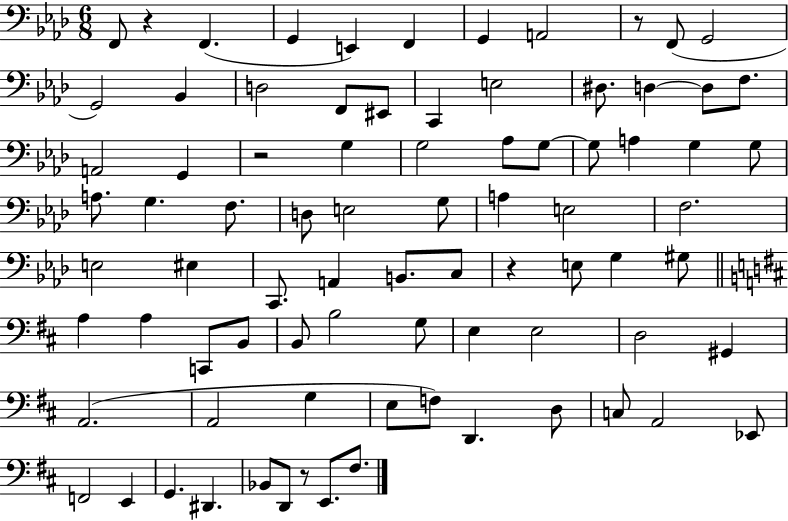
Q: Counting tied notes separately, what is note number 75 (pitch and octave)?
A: D2